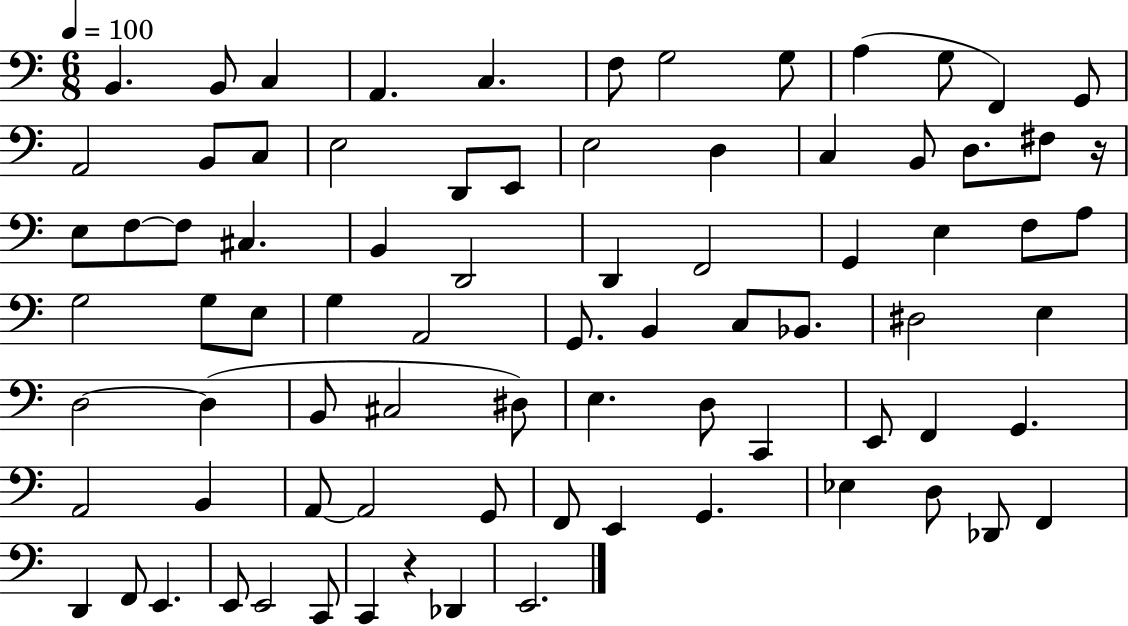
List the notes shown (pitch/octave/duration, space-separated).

B2/q. B2/e C3/q A2/q. C3/q. F3/e G3/h G3/e A3/q G3/e F2/q G2/e A2/h B2/e C3/e E3/h D2/e E2/e E3/h D3/q C3/q B2/e D3/e. F#3/e R/s E3/e F3/e F3/e C#3/q. B2/q D2/h D2/q F2/h G2/q E3/q F3/e A3/e G3/h G3/e E3/e G3/q A2/h G2/e. B2/q C3/e Bb2/e. D#3/h E3/q D3/h D3/q B2/e C#3/h D#3/e E3/q. D3/e C2/q E2/e F2/q G2/q. A2/h B2/q A2/e A2/h G2/e F2/e E2/q G2/q. Eb3/q D3/e Db2/e F2/q D2/q F2/e E2/q. E2/e E2/h C2/e C2/q R/q Db2/q E2/h.